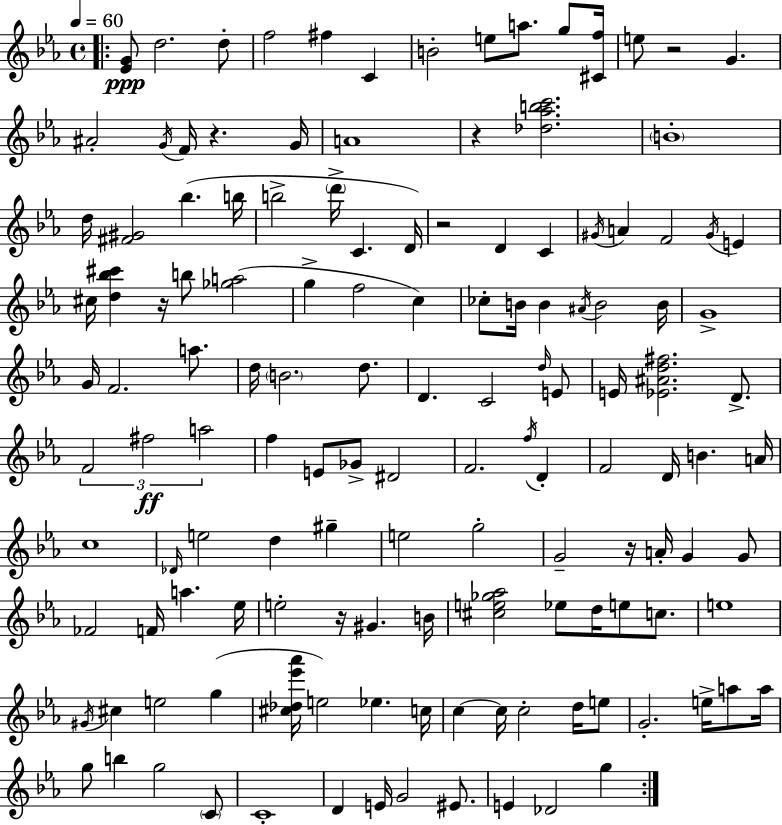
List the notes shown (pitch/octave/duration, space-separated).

[Eb4,G4]/e D5/h. D5/e F5/h F#5/q C4/q B4/h E5/e A5/e. G5/e [C#4,F5]/s E5/e R/h G4/q. A#4/h {G4/s} F4/s R/q. G4/s A4/w R/q [Db5,Ab5,B5,C6]/h. B4/w D5/s [F#4,G#4]/h Bb5/q. B5/s B5/h D6/s C4/q. D4/s R/h D4/q C4/q {G#4/s} A4/q F4/h {G#4/s} E4/q C#5/s [D5,Bb5,C#6]/q R/s B5/e [Gb5,A5]/h G5/q F5/h C5/q Cb5/e B4/s B4/q {A#4/s} B4/h B4/s G4/w G4/s F4/h. A5/e. D5/s B4/h. D5/e. D4/q. C4/h {D5/s} E4/e E4/s [Eb4,A#4,D5,F#5]/h. D4/e. 3(F4/h F#5/h A5/h) F5/q E4/e Gb4/e D#4/h F4/h. {F5/s} D4/q F4/h D4/s B4/q. A4/s C5/w {Db4/s} E5/h D5/q G#5/q E5/h G5/h G4/h R/s A4/s G4/q G4/e Fb4/h F4/s A5/q. Eb5/s E5/h R/s G#4/q. B4/s [C#5,E5,Gb5,Ab5]/h Eb5/e D5/s E5/e C5/e. E5/w {G#4/s} C#5/q E5/h G5/q [C#5,Db5,Eb6,Ab6]/s E5/h Eb5/q. C5/s C5/q C5/s C5/h D5/s E5/e G4/h. E5/s A5/e A5/s G5/e B5/q G5/h C4/e C4/w D4/q E4/s G4/h E#4/e. E4/q Db4/h G5/q